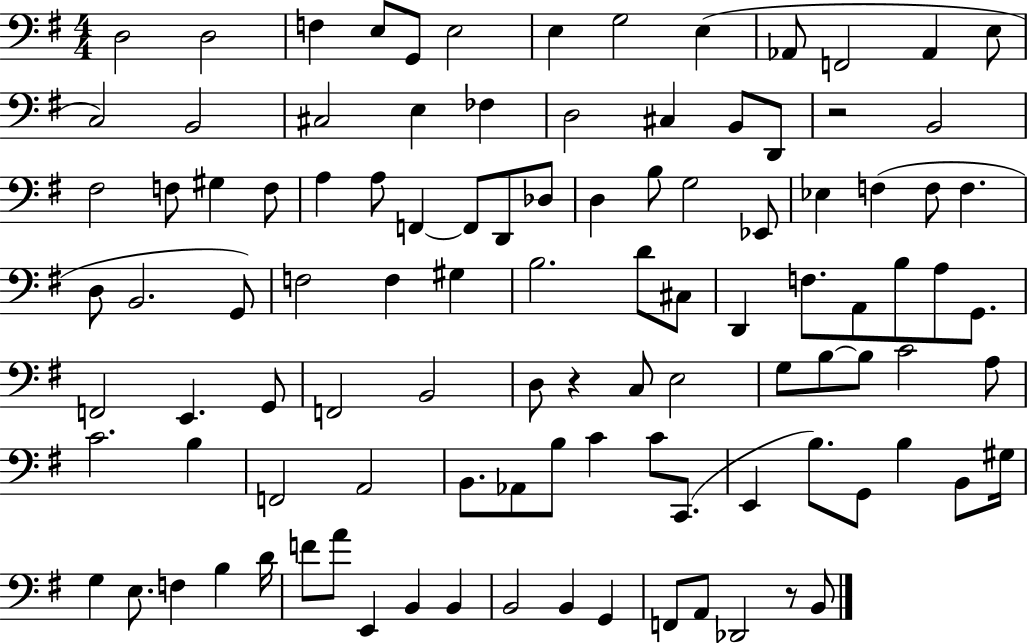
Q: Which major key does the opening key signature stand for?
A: G major